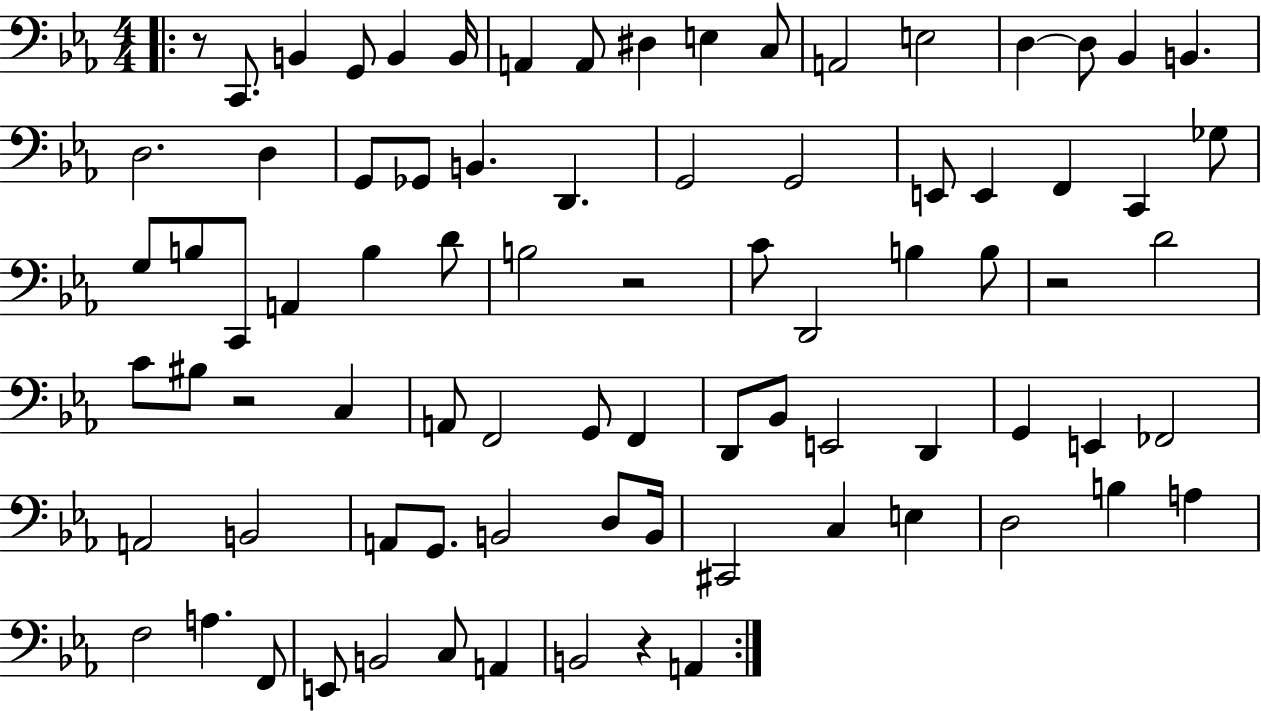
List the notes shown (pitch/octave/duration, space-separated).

R/e C2/e. B2/q G2/e B2/q B2/s A2/q A2/e D#3/q E3/q C3/e A2/h E3/h D3/q D3/e Bb2/q B2/q. D3/h. D3/q G2/e Gb2/e B2/q. D2/q. G2/h G2/h E2/e E2/q F2/q C2/q Gb3/e G3/e B3/e C2/e A2/q B3/q D4/e B3/h R/h C4/e D2/h B3/q B3/e R/h D4/h C4/e B#3/e R/h C3/q A2/e F2/h G2/e F2/q D2/e Bb2/e E2/h D2/q G2/q E2/q Fb2/h A2/h B2/h A2/e G2/e. B2/h D3/e B2/s C#2/h C3/q E3/q D3/h B3/q A3/q F3/h A3/q. F2/e E2/e B2/h C3/e A2/q B2/h R/q A2/q